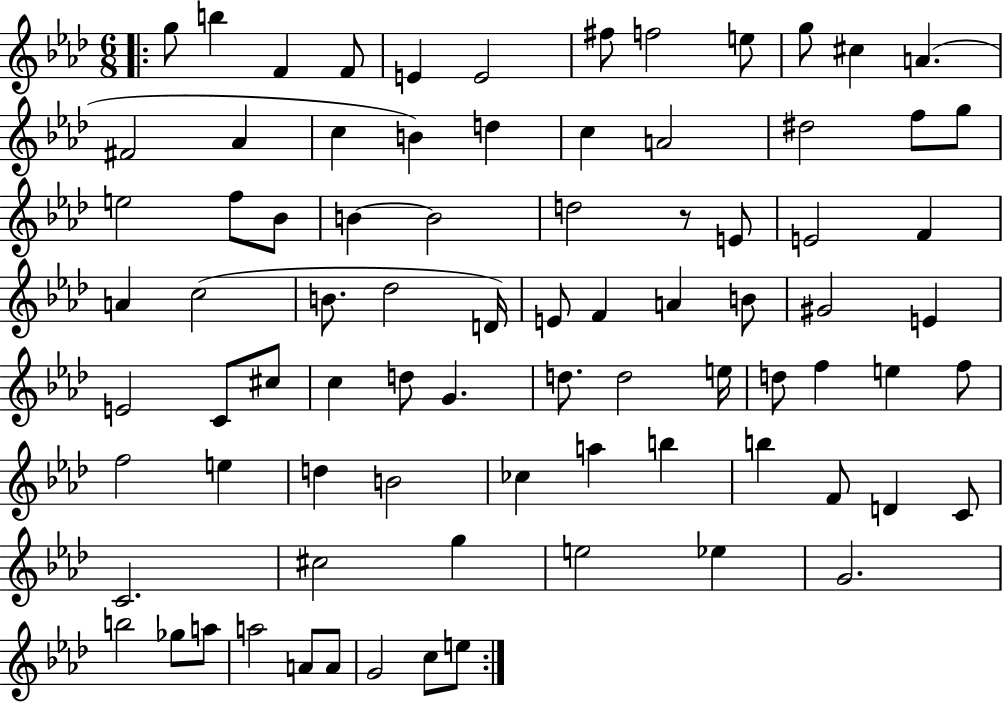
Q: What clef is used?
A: treble